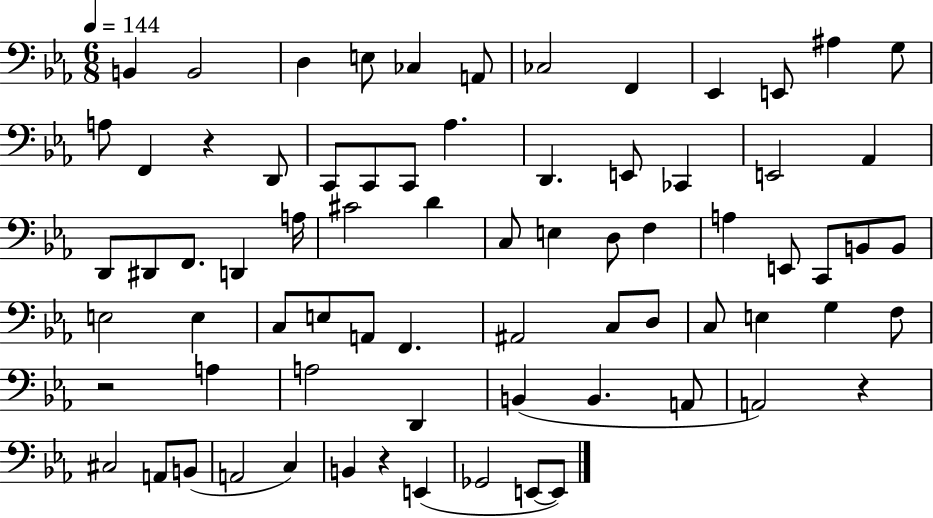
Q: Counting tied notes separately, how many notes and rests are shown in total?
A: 74